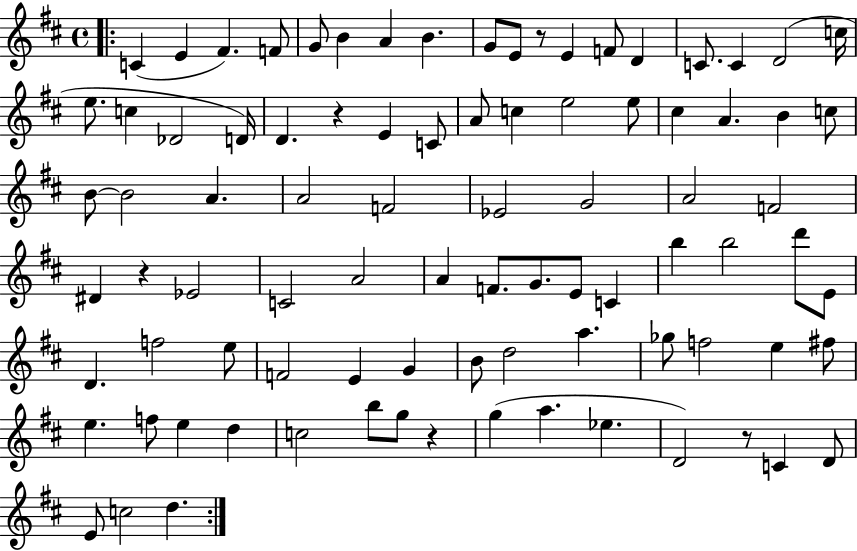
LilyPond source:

{
  \clef treble
  \time 4/4
  \defaultTimeSignature
  \key d \major
  \repeat volta 2 { \bar ".|:" c'4( e'4 fis'4.) f'8 | g'8 b'4 a'4 b'4. | g'8 e'8 r8 e'4 f'8 d'4 | c'8. c'4 d'2( c''16 | \break e''8. c''4 des'2 d'16) | d'4. r4 e'4 c'8 | a'8 c''4 e''2 e''8 | cis''4 a'4. b'4 c''8 | \break b'8~ b'2 a'4. | a'2 f'2 | ees'2 g'2 | a'2 f'2 | \break dis'4 r4 ees'2 | c'2 a'2 | a'4 f'8. g'8. e'8 c'4 | b''4 b''2 d'''8 e'8 | \break d'4. f''2 e''8 | f'2 e'4 g'4 | b'8 d''2 a''4. | ges''8 f''2 e''4 fis''8 | \break e''4. f''8 e''4 d''4 | c''2 b''8 g''8 r4 | g''4( a''4. ees''4. | d'2) r8 c'4 d'8 | \break e'8 c''2 d''4. | }
}